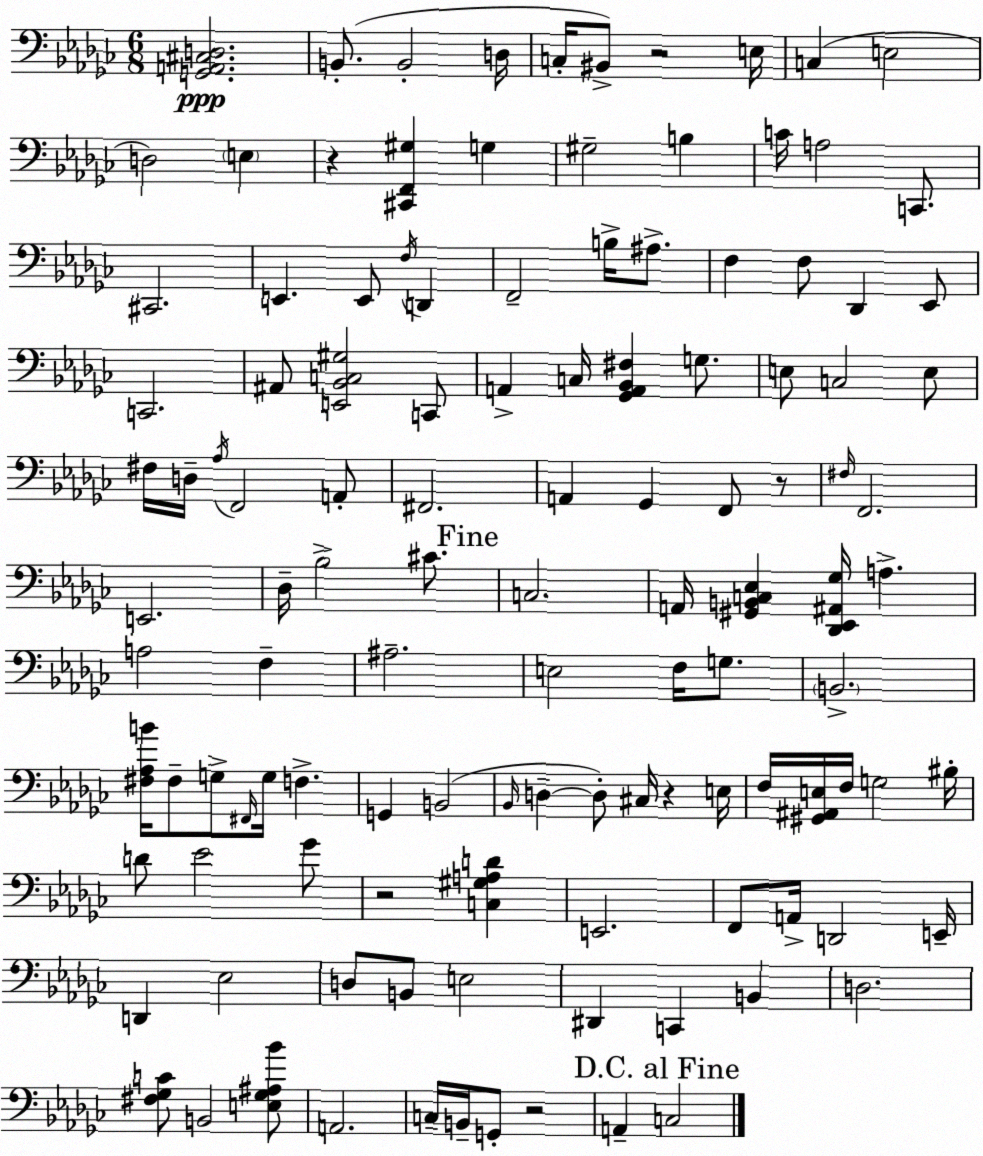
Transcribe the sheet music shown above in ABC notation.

X:1
T:
M:6/8
L:1/8
K:Ebm clef=bass
!ppp![=G,,=A,,^C,=D,]6 | (.=B,,3/2 .=B,,4 =D,/2 | .=C,/2 !accent!^B,,) z4 =E,/2 | (=C,2 =E,4 |
=D,4) =E,2 | z2 [^C,,F,,^G,]2 =G,2 | !tenuto!^G,4 =B,2 | =C/2 =A,4 =C,,3/2 |
^C,,6 | =E,,3 =E,, {/F,/2} =D,,2 | !tenuto!F,,4 !accent!=B,/2 !accent!^A,3/2 | F,2 F, D,,2 E,, |
=C,,6 | ^A,, [=E,,B,,=C,^G,]4 =C,, | !accent!=A,,2 =C,/2 [G,,=A,,B,,^F,]2 =G,3/2 | =E, =C,4 =E, |
^F,/2 !tenuto!=D,/2 {/A,/2} =F,,4 .=A,, | ^F,,6 | =A,,2 G,,2 F,, z | {^F,/2} =F,,6 |
=E,,6 | !tenuto!D,/2 !accent!B,4 ^C3/2 "^Fine"| =C,6 | =A,,/2 [^G,,=B,,=C,E,]2 [D,,E,,^A,,_G,]/2 !accent!=A,3 |
=A,4 !tenuto!F,2 | !tenuto!^A,6 | =E,4 F,/2 =G,3/2 | !accent!=B,,6 |
[^F,A,=B]/2 !tenuto!^F, !accent!=G, {^F,,/2} =G,/2 !accent!=F,3 | =G,,2 (=B,,4 | {B,,/2} !tenuto!=D,2- .=D,) ^C,/2 z2 =E,/2 | F,/2 [^G,,^A,,=E,]/2 F,/2 =G,4 .^B,/2 |
=D E4 G | z4 [=C,^G,=A,=D]2 | =E,,6 | F,, !accent!=A,,/2 =D,,4 !tenuto!=E,,/2 |
=D,,2 E,4 | =D, =B,, =E,4 | ^D,,2 =C,,2 =B,,2 | =D,6 |
[^F,G,=C] =B,,4 [=E,G,^A,_B] | =A,,6 | !tenuto!=C,/2 !tenuto!=B,,/2 .=G,, z4 | !tenuto!=A,,2 =C,4 "^D.C. al Fine"|]